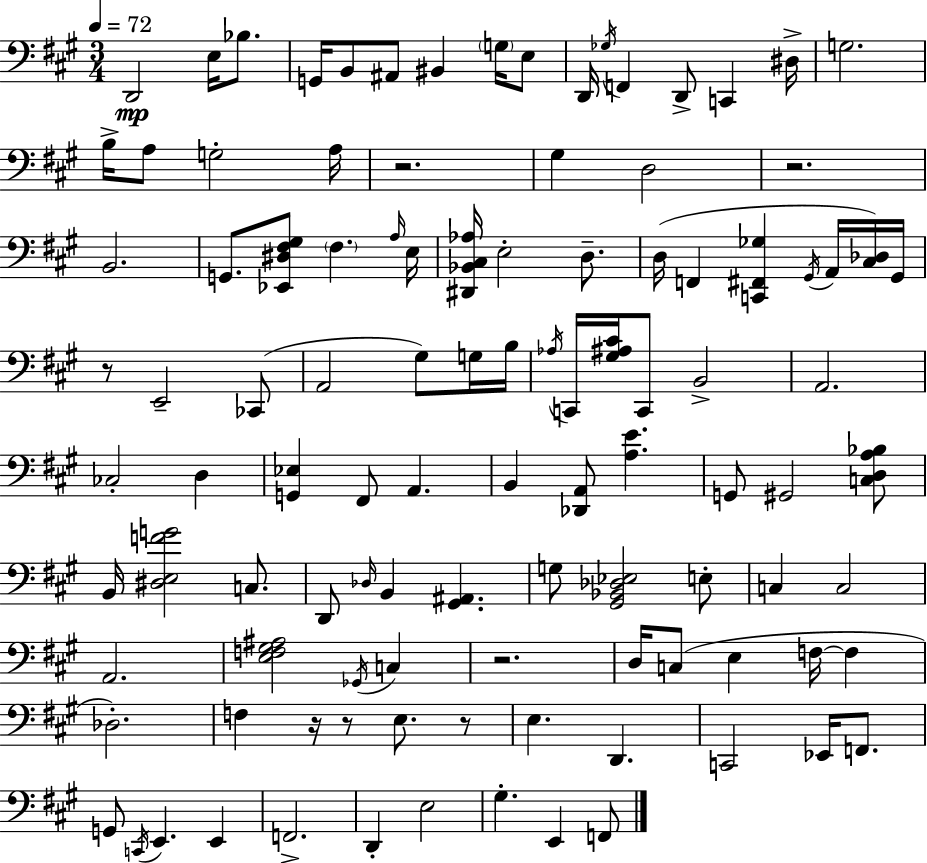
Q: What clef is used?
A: bass